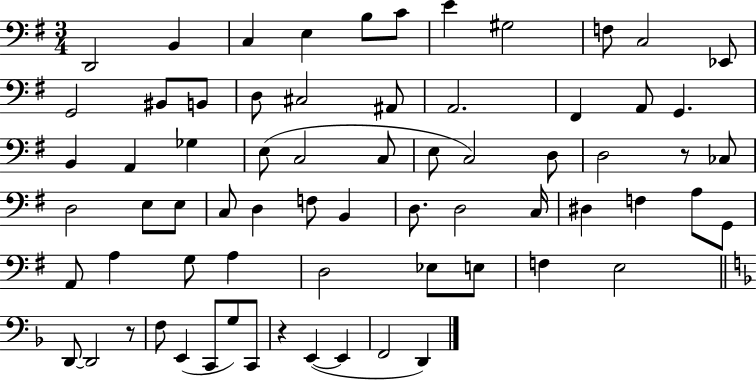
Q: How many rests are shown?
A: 3